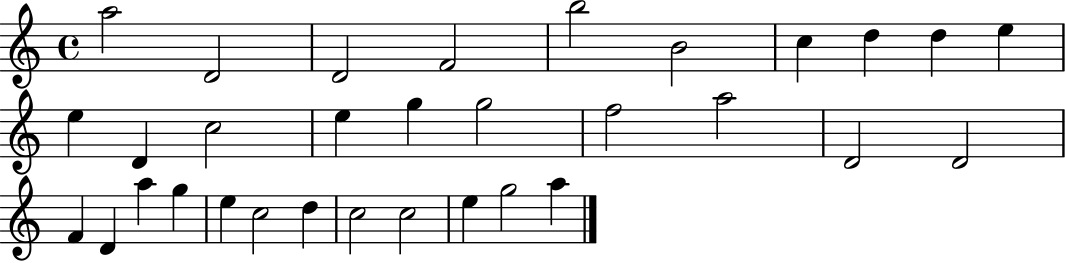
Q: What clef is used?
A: treble